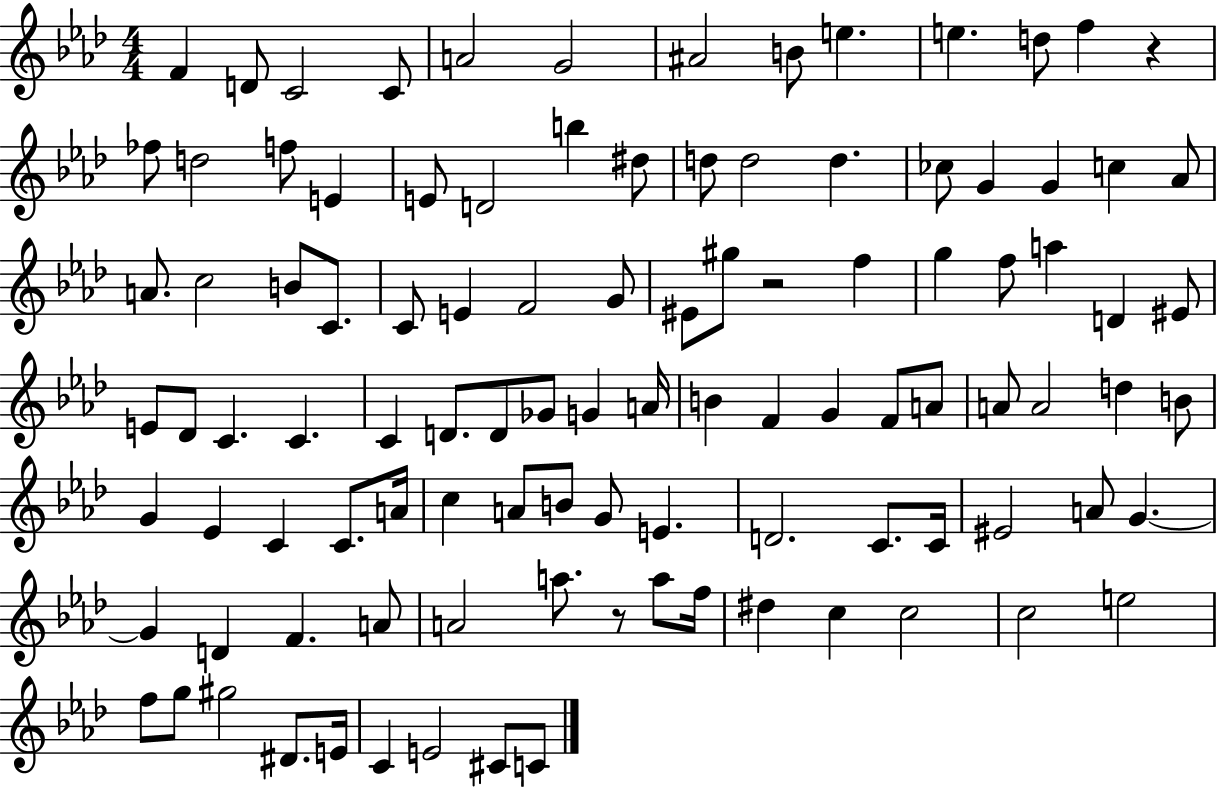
F4/q D4/e C4/h C4/e A4/h G4/h A#4/h B4/e E5/q. E5/q. D5/e F5/q R/q Fb5/e D5/h F5/e E4/q E4/e D4/h B5/q D#5/e D5/e D5/h D5/q. Cb5/e G4/q G4/q C5/q Ab4/e A4/e. C5/h B4/e C4/e. C4/e E4/q F4/h G4/e E#4/e G#5/e R/h F5/q G5/q F5/e A5/q D4/q E#4/e E4/e Db4/e C4/q. C4/q. C4/q D4/e. D4/e Gb4/e G4/q A4/s B4/q F4/q G4/q F4/e A4/e A4/e A4/h D5/q B4/e G4/q Eb4/q C4/q C4/e. A4/s C5/q A4/e B4/e G4/e E4/q. D4/h. C4/e. C4/s E#4/h A4/e G4/q. G4/q D4/q F4/q. A4/e A4/h A5/e. R/e A5/e F5/s D#5/q C5/q C5/h C5/h E5/h F5/e G5/e G#5/h D#4/e. E4/s C4/q E4/h C#4/e C4/e